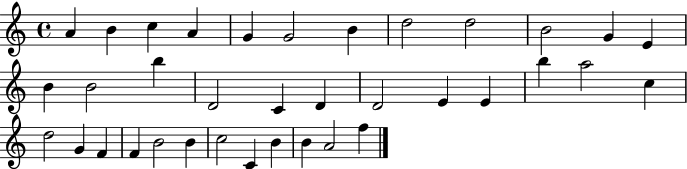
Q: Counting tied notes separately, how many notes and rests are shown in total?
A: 36